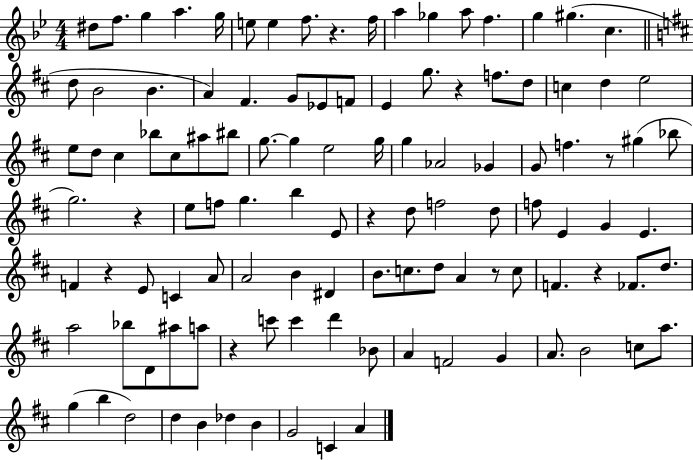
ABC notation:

X:1
T:
M:4/4
L:1/8
K:Bb
^d f3/2 g2 a3 g/2 | =e =e2 f3/2 z3 f/2 | a2 _g2 a f3 | g2 (^g3 c3 ||
K:D
d B4 B3 | A2) F3 G _E =F | E2 g3/2 z2 =f3/2 d | =c2 d2 e4 |
e d c2 _b c ^a ^b | g3/2- g2 e4 g/2 | g2 _A4 _G2 | G =f3 z (^g2 _b |
g6) z2 | e =f g3 b2 E | z2 d =f4 d | =f E2 G2 E3 |
=F2 z2 E =C2 A | A4 B2 ^D2 | B3/2 =c3/2 d A2 z =c | =F3 z2 _F3/2 d3/2 |
a4 _b D ^a =a | z2 =c' =c'2 d'2 _B | A2 =F4 G2 | A3/2 B4 =c a3/2 |
(g2 b2 d4) | d2 B2 _d2 B2 | G4 =C2 A2 |]